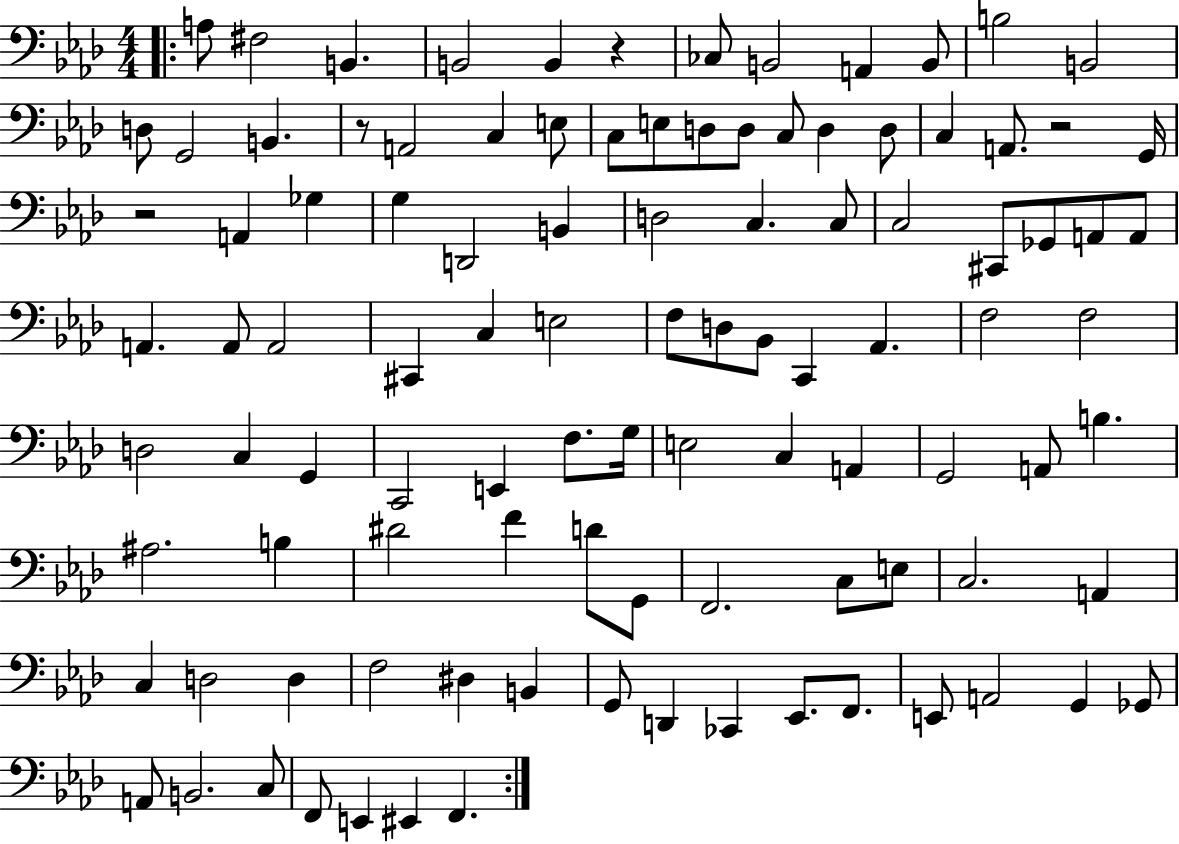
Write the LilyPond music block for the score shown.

{
  \clef bass
  \numericTimeSignature
  \time 4/4
  \key aes \major
  \repeat volta 2 { \bar ".|:" a8 fis2 b,4. | b,2 b,4 r4 | ces8 b,2 a,4 b,8 | b2 b,2 | \break d8 g,2 b,4. | r8 a,2 c4 e8 | c8 e8 d8 d8 c8 d4 d8 | c4 a,8. r2 g,16 | \break r2 a,4 ges4 | g4 d,2 b,4 | d2 c4. c8 | c2 cis,8 ges,8 a,8 a,8 | \break a,4. a,8 a,2 | cis,4 c4 e2 | f8 d8 bes,8 c,4 aes,4. | f2 f2 | \break d2 c4 g,4 | c,2 e,4 f8. g16 | e2 c4 a,4 | g,2 a,8 b4. | \break ais2. b4 | dis'2 f'4 d'8 g,8 | f,2. c8 e8 | c2. a,4 | \break c4 d2 d4 | f2 dis4 b,4 | g,8 d,4 ces,4 ees,8. f,8. | e,8 a,2 g,4 ges,8 | \break a,8 b,2. c8 | f,8 e,4 eis,4 f,4. | }
}